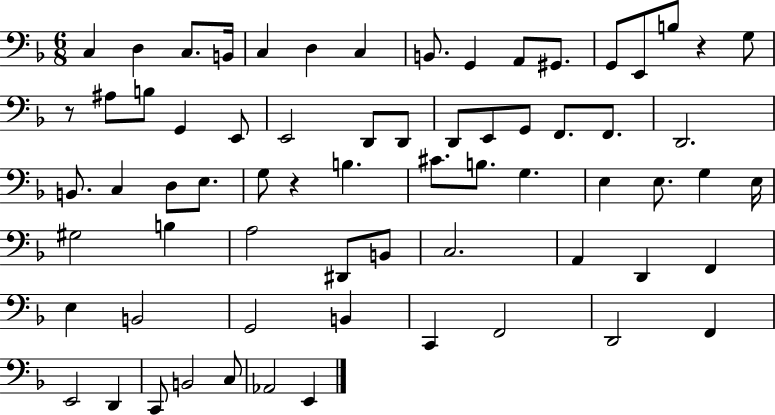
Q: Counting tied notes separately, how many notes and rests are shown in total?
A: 68